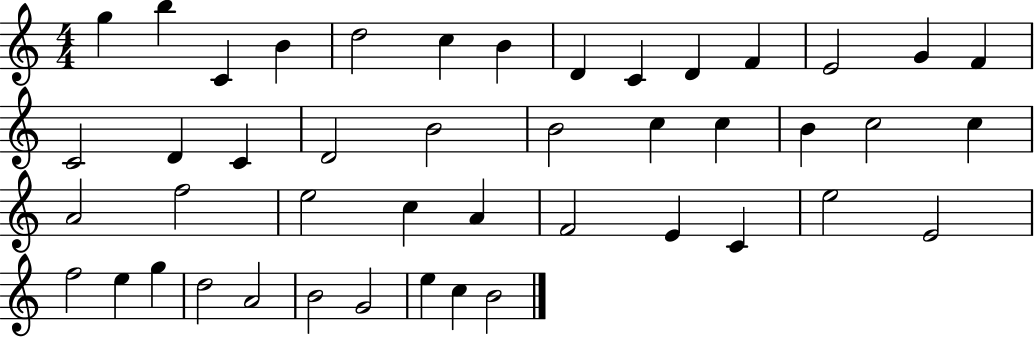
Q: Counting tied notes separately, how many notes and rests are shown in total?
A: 45